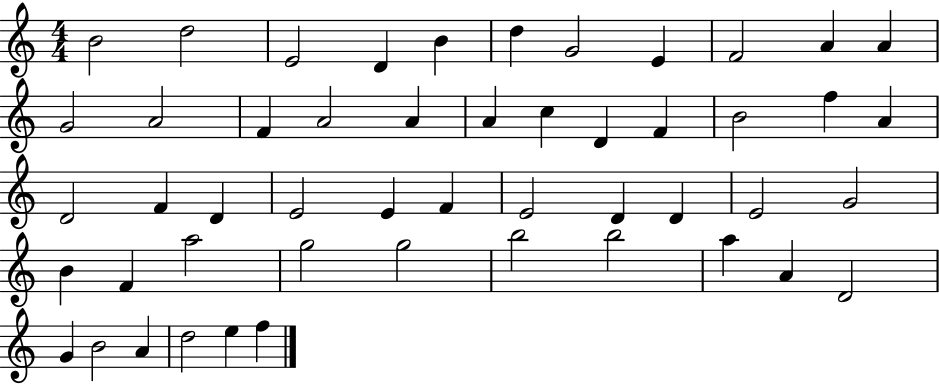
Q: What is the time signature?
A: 4/4